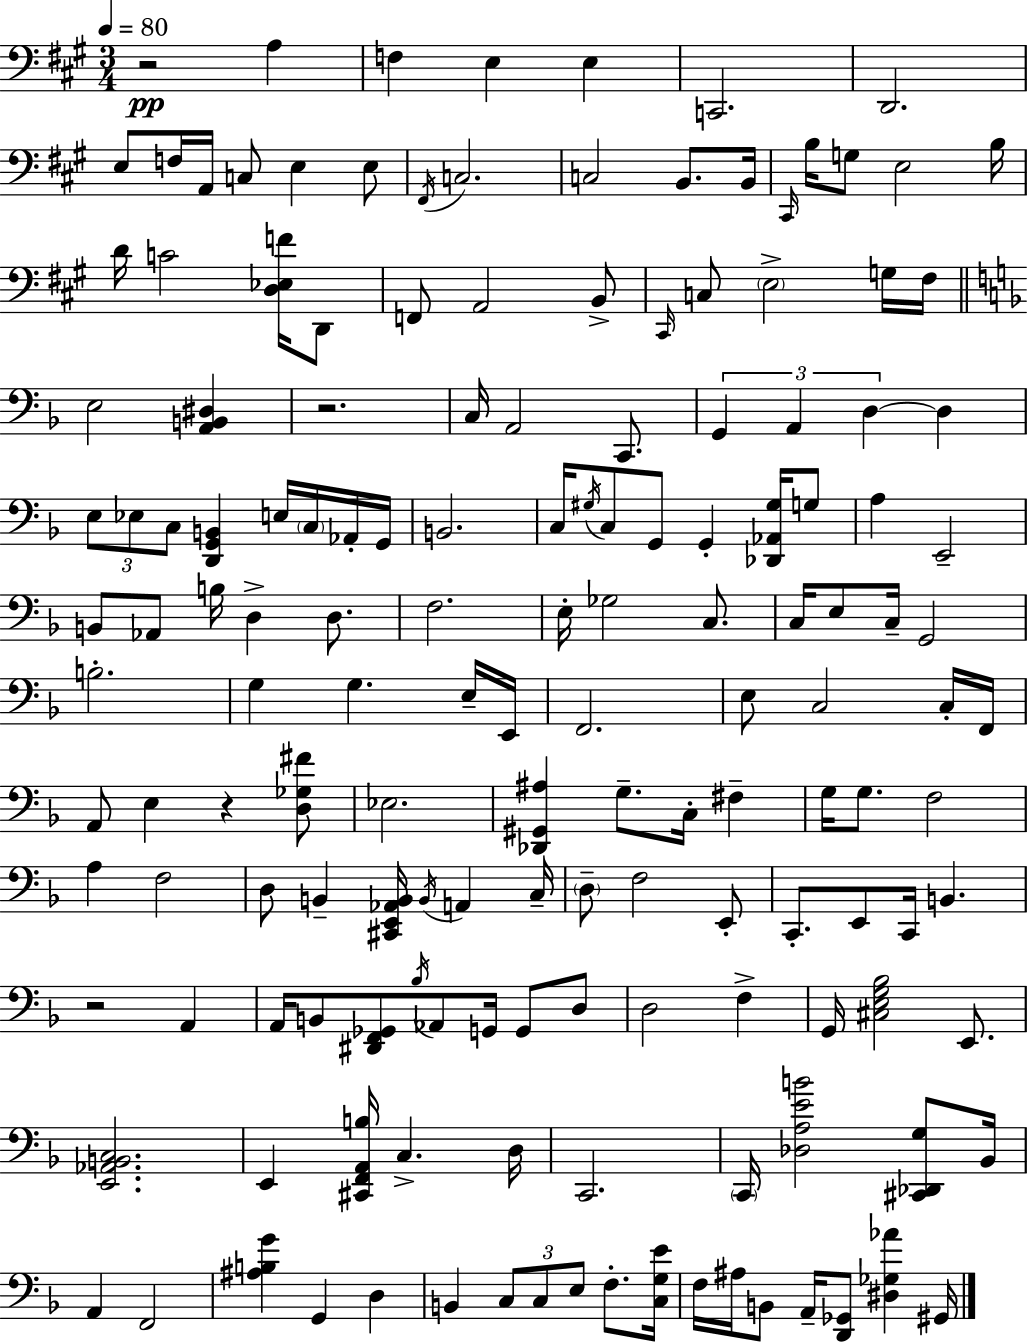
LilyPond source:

{
  \clef bass
  \numericTimeSignature
  \time 3/4
  \key a \major
  \tempo 4 = 80
  r2\pp a4 | f4 e4 e4 | c,2. | d,2. | \break e8 f16 a,16 c8 e4 e8 | \acciaccatura { fis,16 } c2. | c2 b,8. b,16 | \grace { cis,16 } b16 g8 e2 b16 | \break d'16 c'2 <d ees f'>16 d,8 | f,8 a,2 b,8-> | \grace { cis,16 } c8 \parenthesize e2-> g16 fis16 | \bar "||" \break \key f \major e2 <a, b, dis>4 | r2. | c16 a,2 c,8. | \tuplet 3/2 { g,4 a,4 d4~ } d4 | \break \tuplet 3/2 { e8 ees8 c8 } <d, g, b,>4 e16 \parenthesize c16 aes,16-. g,16 | b,2. | c16 \acciaccatura { gis16 } c8 g,8 g,4-. <des, aes, gis>16 g8 | a4 e,2-- | \break b,8 aes,8 b16 d4-> d8. | f2. | e16-. ges2 c8. | c16 e8 c16-- g,2 | \break b2.-. | g4 g4. e16-- e,16 | f,2. | e8 c2 c16-. f,16 | \break a,8 e4 r4 <d ges fis'>8 | ees2. | <des, gis, ais>4 g8.-- c16-. fis4-- | g16 g8. f2 | \break a4 f2 | d8 b,4-- <cis, e, aes, b,>16 \acciaccatura { b,16 } a,4 c16-- | \parenthesize d8-- f2 e,8-. | c,8.-. e,8 c,16 b,4. | \break r2 a,4 | a,16 b,8 <dis, f, ges,>8 \acciaccatura { bes16 } aes,8 g,16 g,8 d8 | d2 f4-> | g,16 <cis e g bes>2 e,8. | \break <e, aes, b, c>2. | e,4 <cis, f, a, b>16 c4.-> d16 | c,2. | \parenthesize c,16 <des a e' b'>2 <cis, des, g>8 bes,16 | \break a,4 f,2 | <ais b g'>4 g,4 d4 | b,4 \tuplet 3/2 { c8 c8 e8 } f8.-. <c g e'>16 | f16 ais16 b,8 a,16-- <d, ges,>8 <dis ges aes'>4 gis,16 | \break \bar "|."
}